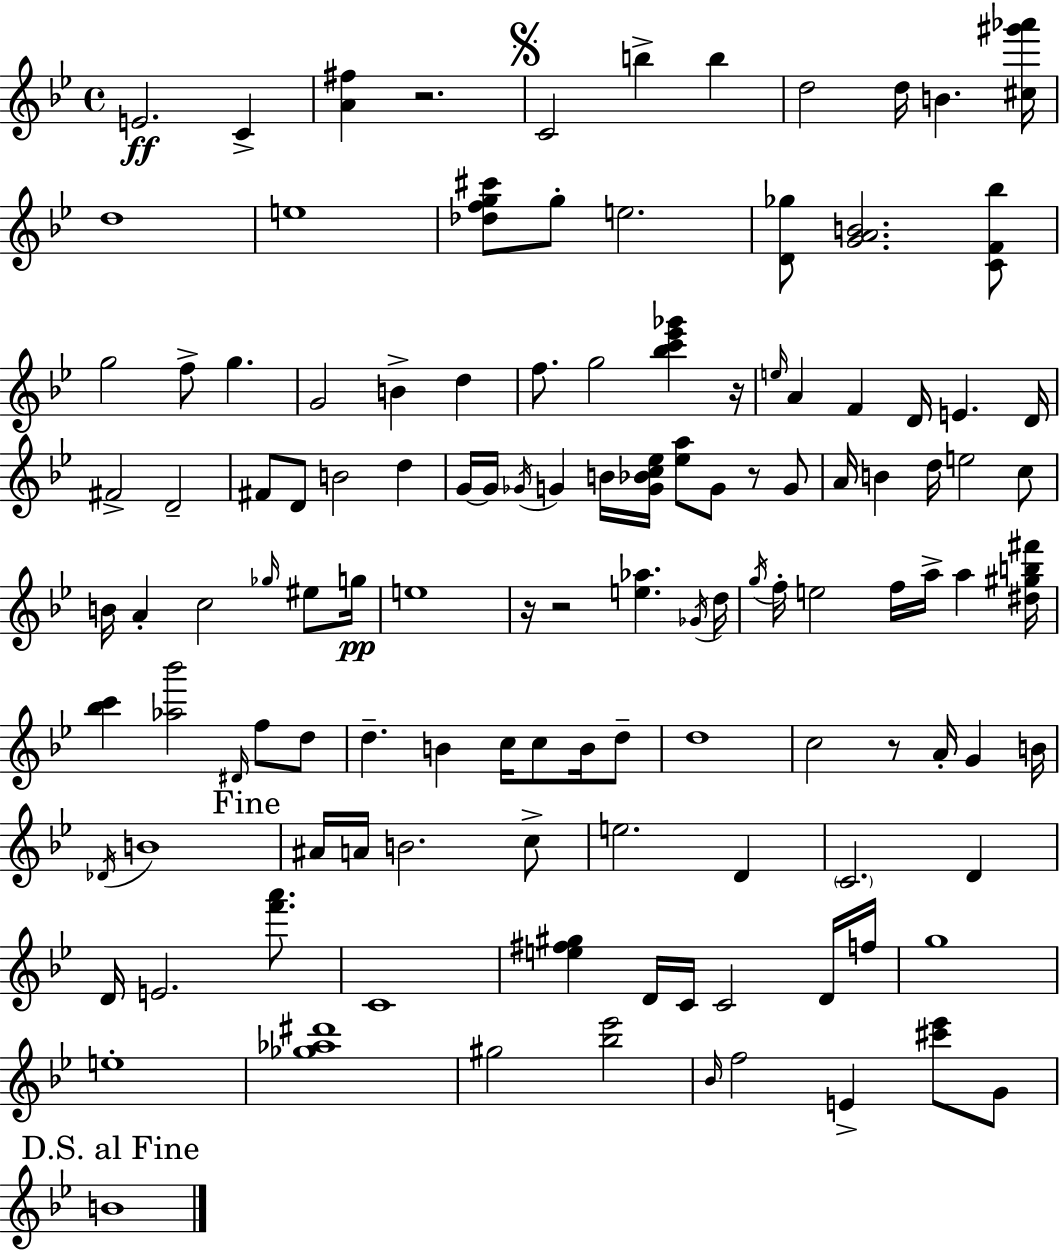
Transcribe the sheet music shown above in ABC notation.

X:1
T:
M:C
L:1/8
K:Gm
!ff!=E6 !accent!C2 | [A^f]2 z6 !segno!| C4 !accent!=b2 =b2 | d4 d/2 =B3 [^c^g'_a']/2 |
d8 | =e8 | [_dfg^c'] .g =e6 | [D_g] [=GA=B]6 [CF_b] |
g4 !accent!f g3 | G4 !accent!=B2 d2 | f3/2 g4 [bc'e'_g']2 z/2 | {=e/2} A2 F2 D/2 =E3 D/2 |
!accent!^F4 !tenuto!D4 | ^F D =B4 d2 | G/2- G/2 {/_G/2} =G2 =B/2 [=G_Bce]/2 [ea] =G z =G | A/2 =B2 d/2 =e4 c |
=B/2 .A2 c4 {_g/2} ^e !pp!=g/2 | =e8 | z/2 z4 [=e_a]3 {/_G/2} d/2 | {/g/2} .f/2 =e4 f/2 !accent!a/2 a2 [^d^g=b^f']/2 |
[bc']2 [_ab']4 {^D/2} f =d | !tenuto!d3 =B2 c/2 c =B/2 !tenuto!d | d8 | c4 z .A/2 G2 =B/2 |
{/_D/2} =B8 "^Fine"| ^A/2 =A/2 =B6 !accent!c | =e6 D2 | C6 D2 |
D/2 =E6 [f'a']3/2 | C8 | [=e^f^g]2 D/2 C/2 C4 D/2 =f/2 | g8 |
.=e8 | [_g_a^d']8 | ^g4 [be']4 | {B/2} f4 !accent!=E2 [^c'_e'] G |
=B8 "^D.S. al Fine"|]